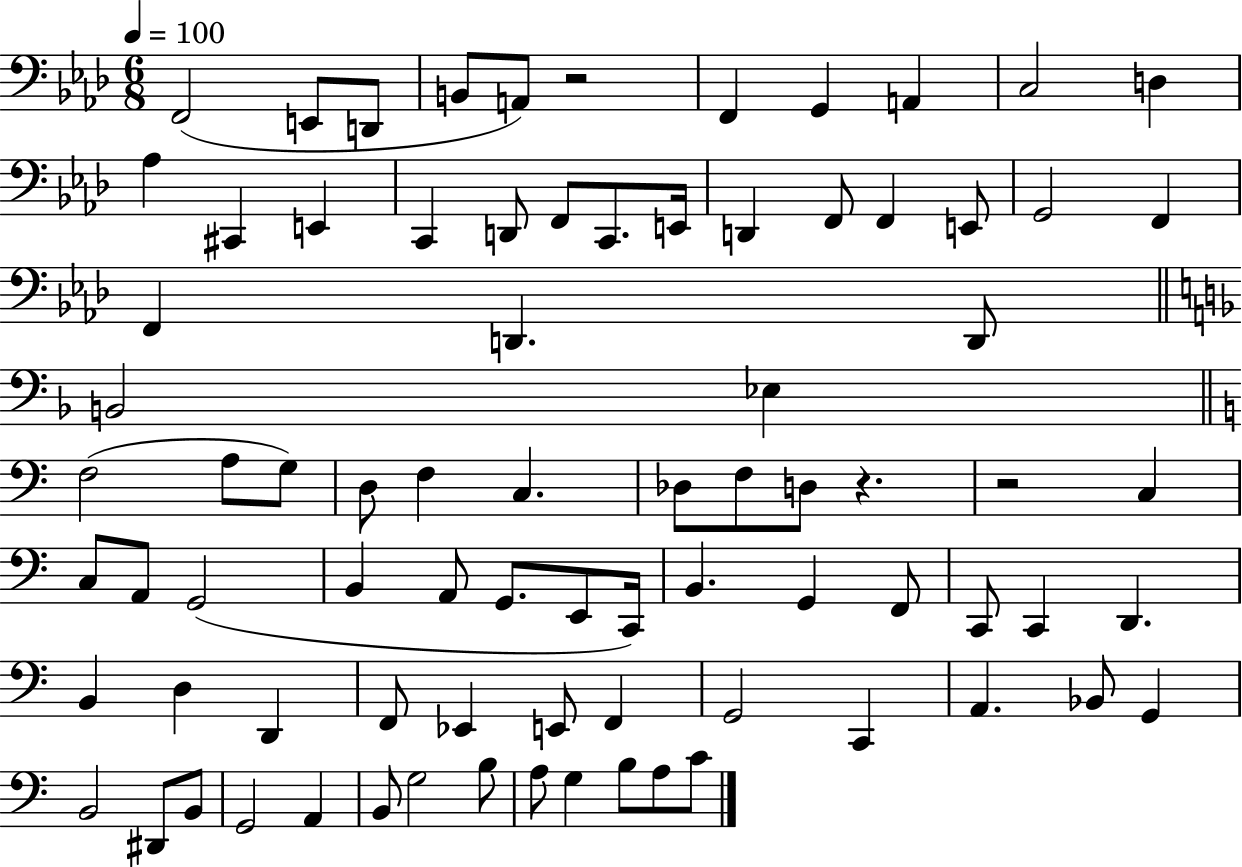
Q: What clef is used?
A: bass